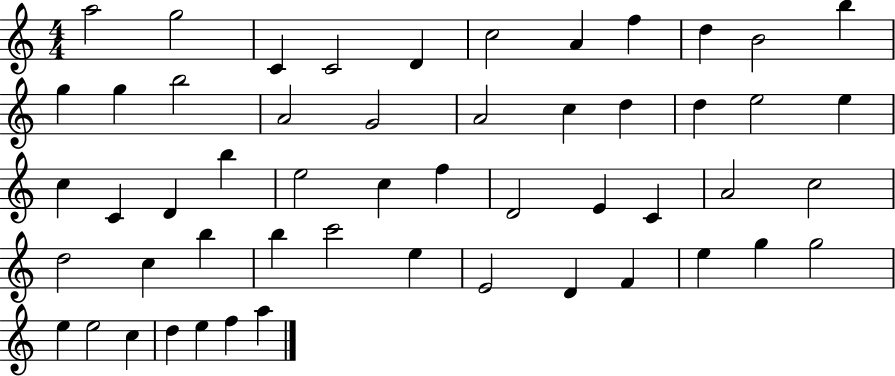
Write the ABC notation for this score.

X:1
T:
M:4/4
L:1/8
K:C
a4 g4 | C2 C4 D2 | c4 A2 f2 | d2 B4 b2 |
g2 g2 b4 | A4 G4 | A4 c2 d2 | d2 e4 e2 |
c2 C2 D2 b2 | e4 c2 f2 | D4 E2 C2 | A4 c4 |
d4 c2 b2 | b2 c'4 e2 | E4 D2 F2 | e2 g2 g4 |
e2 e4 c2 | d2 e2 f2 a2 |]